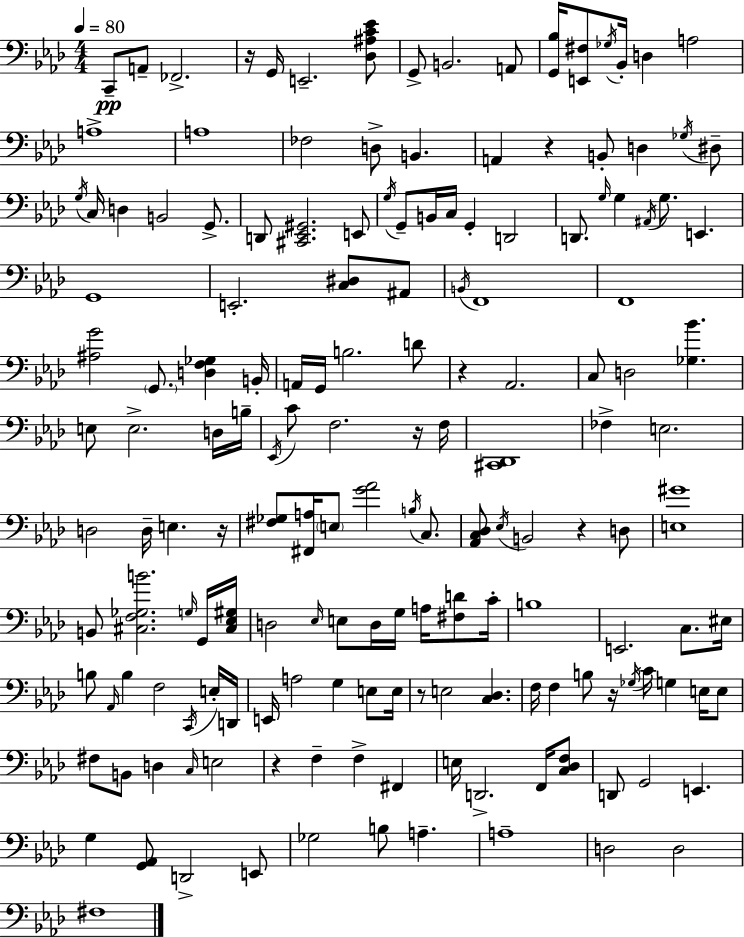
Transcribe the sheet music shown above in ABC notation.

X:1
T:
M:4/4
L:1/8
Q:1/4=80
K:Ab clef=bass
!pp!!tenuto!C,, !tenuto!=A,, !accent!_F,,6 | z/2 G,,/2 !tenuto!=E,,6 [D,^A,C_E] | !accent!G,, =B,,6 =A,, | [G,,B,]/2 [=E,,^F,] {/_G,/2} .B,,/2 =D,2 =A,4 |
!accent!=A,8 | =A,8 | _F,4 !accent!=D, =B,,3 | =A,,2 z2 .=B,, =D,2 {/_G,/2} !tenuto!^D, |
{/G,/2} C,/2 =D,2 =B,,4 !accent!G,,3/2 | =D,, [^C,,E,,^G,,]6 =E,, | {/G,/2} !tenuto!G,, =B,,/2 C,/2 .G,,2 =D,,4 | =D,,3/2 {G,/2} G,2 {/^A,,/2} G,3/2 =E,,3 |
G,,8 | .=E,,6 [C,^D,] ^A,, | {/=B,,/2} F,,8 | F,,8 |
[^A,G]4 G,,3/2 [=D,F,_G,]2 .=B,,/2 | =A,,/2 G,,/2 =B,6 =D | z2 A,,6 | C, =D,4 [_G,B]3 |
=E, !accent!=E,6 =D,/2 !tenuto!=B,/2 | {/E,,/2} C F,6 z/2 F,/2 | [^C,,D,,]8 | !accent!_F,2 =E,6 |
=D,4 !tenuto!=D,/2 =E,3 z/2 | [^F,_G,] [^F,,=A,]/2 =E, [=G_A]4 {/=B,/2} C,3/2 | [A,,C,D,] {/E,/2} =B,,4 z2 =D, | [=E,^G]8 |
=B,, [^C,F,_G,=B]6 {=G,/2} =G,,/2 [^C,E,^G,]/2 | =D,4 {E,/2} =E, =D,/2 G,/2 =A,/2 [^F,=D] .C/2 | =B,8 | =E,,6 C,3/2 ^E,/2 |
=B, {A,,/2} =B,2 F,4 {/C,,/2} .=E,/2 =D,,/2 | =E,,/2 =A,4 G,2 =E, =E,/2 | z =E,4 [C,D,]3 | F,/2 F,2 =B, z/2 {/_G,/2} C/2 =G,2 =E,/2 =E, |
^F, =B,, =D,2 {C,/2} =E,4 | z2 !tenuto!F,2 !accent!F,2 ^F,,2 | =E,/2 !accent!=D,,6 F,,/2 [C,_D,F,] | =D,, G,,4 =E,,3 |
G,2 [G,,A,,] !accent!=D,,4 =E,, | _G,4 =B, !tenuto!=A,3 | !tenuto!=A,8 | =D,4 =D,4 |
^F,8 |]